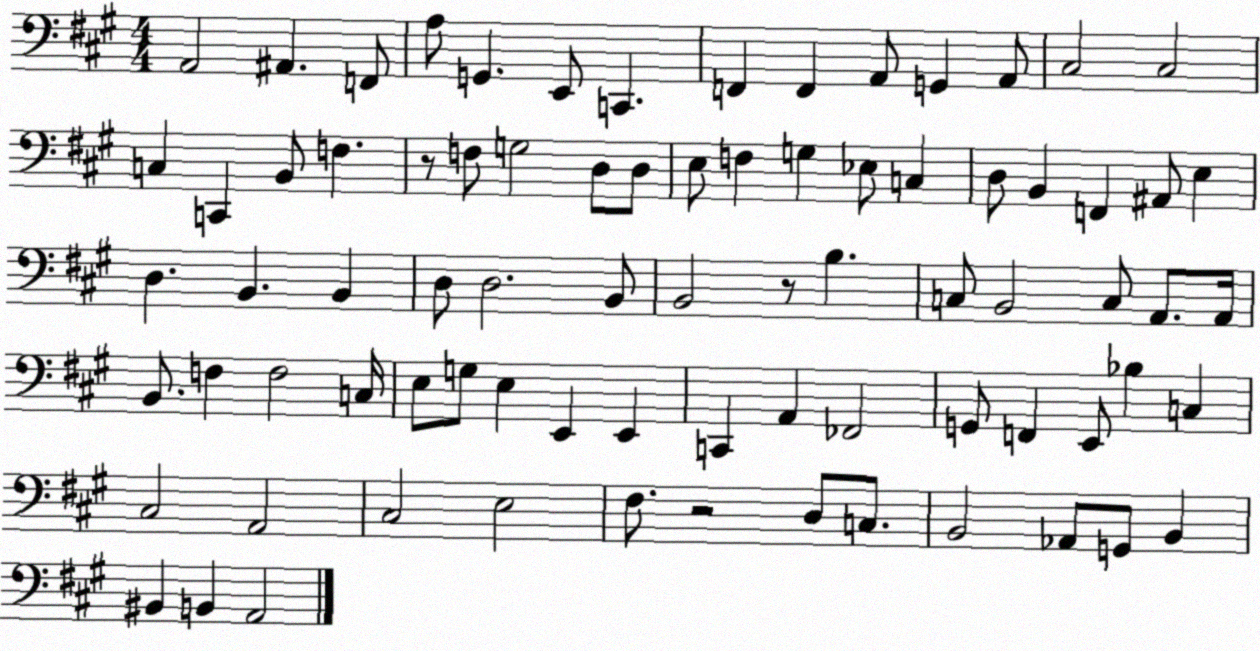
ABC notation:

X:1
T:
M:4/4
L:1/8
K:A clef=bass
A,,4 ^A,,3 =F,, | A, =G,,3 E,, =C,,3 | =F,,2 =F,,2 A,, =G,,2 A,, | C,4 C,4 |
=C,2 =C,,2 B,, =F,3 | z =F, =G,4 D, D, | E, =F,2 =G,2 _E, =C,2 | D, B,,2 =F,,2 ^A,, E,2 |
D,3 B,,3 B,,2 | D, D,6 B,, | B,,4 z B,3 | =C, B,,4 =C, A,,3/2 A,,/2 |
B,,3/2 =F,2 =F,4 =C,/2 | E, =G, E,2 E,,2 E,,2 | =C,,2 A,,2 _F,,4 | =G,, =F,,2 E,, _B,2 =C,2 |
C,4 A,,4 | C,4 E,4 | F,3/2 z4 D, =C,3/2 | B,,4 _A,, =G,, B,,2 |
^B,,2 =B,,2 A,,4 |]